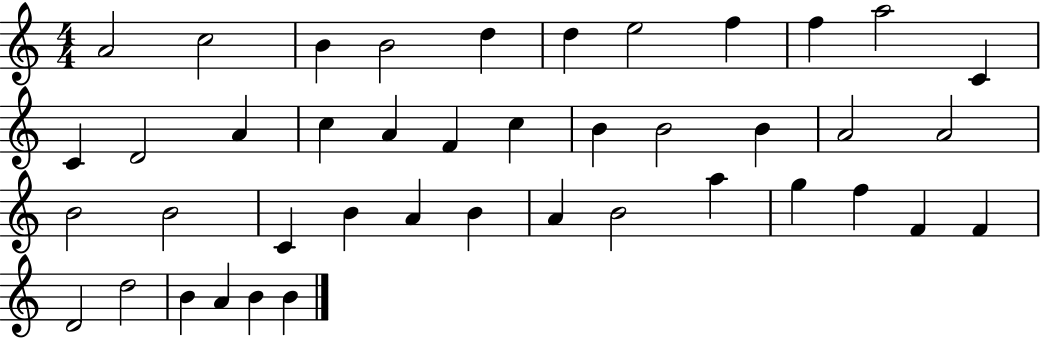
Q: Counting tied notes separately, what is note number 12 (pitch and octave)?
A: C4